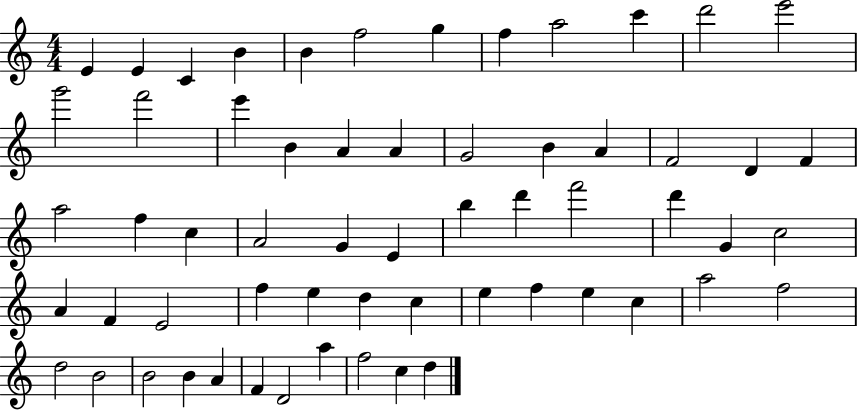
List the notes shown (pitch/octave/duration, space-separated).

E4/q E4/q C4/q B4/q B4/q F5/h G5/q F5/q A5/h C6/q D6/h E6/h G6/h F6/h E6/q B4/q A4/q A4/q G4/h B4/q A4/q F4/h D4/q F4/q A5/h F5/q C5/q A4/h G4/q E4/q B5/q D6/q F6/h D6/q G4/q C5/h A4/q F4/q E4/h F5/q E5/q D5/q C5/q E5/q F5/q E5/q C5/q A5/h F5/h D5/h B4/h B4/h B4/q A4/q F4/q D4/h A5/q F5/h C5/q D5/q